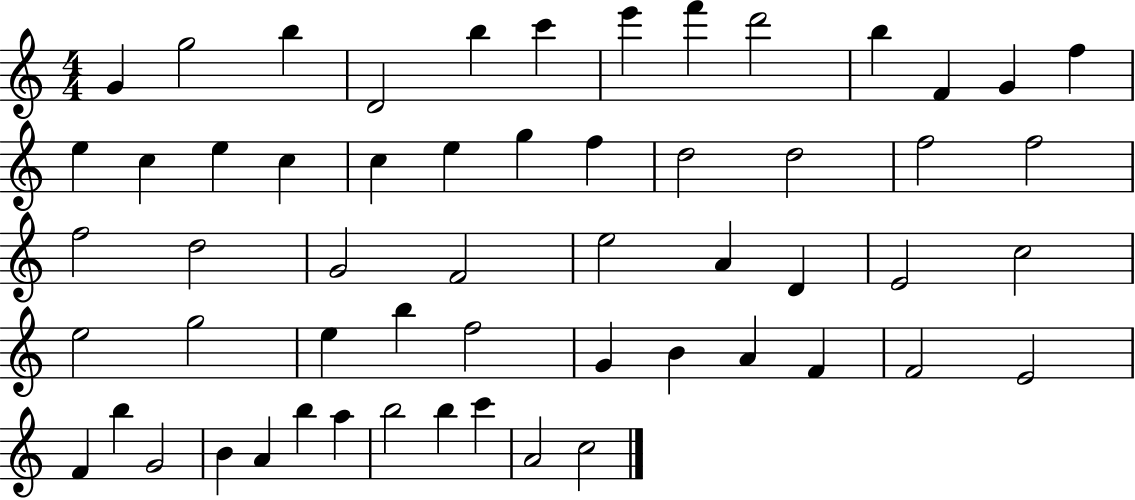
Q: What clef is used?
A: treble